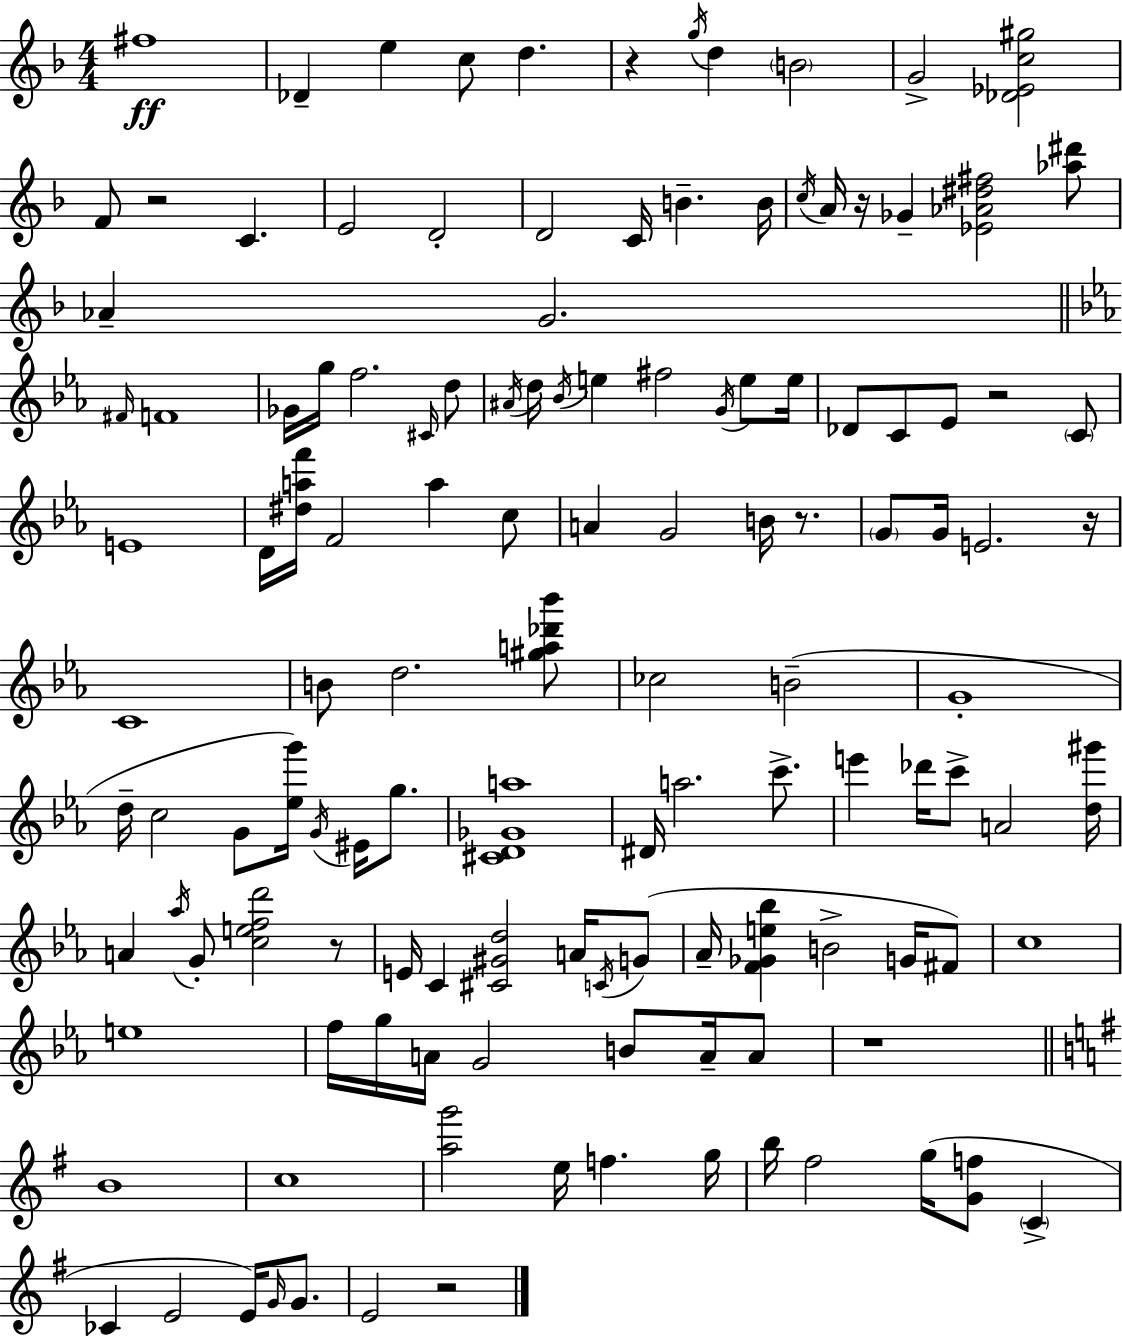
X:1
T:
M:4/4
L:1/8
K:Dm
!ff!^f8 | !tenuto!_D2 e2 c =d3 | z2 {/g/2} d2 =B4 | !accent!G4 [_D_Ec^g]4 |
F z4 C3 | E4 .D4 | D4 C/2 !tenuto!=B3 =B/2 | {/c/2} A/2 z/2 !tenuto!_G2 [_E_A^d^f]4 [_a^d'] |
!tenuto!_A2 G6 ||
K:Cm
{^F/2} =F8 | _G/2 =g/2 f6 {^C/2} d | {/^A/2} d/2 {/B/2} =e2 ^f4 {/G/2} =e =e/2 | _D C E z4 C |
=E8 | D/2 [^d=af']/2 F4 =a2 c | =A2 G4 =B/2 z3/2 | G G/2 =E6 z/2 |
C8 | =B d6 [^g=a_d'_b'] | _c4 (!tenuto!=B4 | .G8 |
!tenuto!d/2 c4 G [eg']/2) {/G/2} ^E/2 g3/2 | [^CD_G=a]8 | ^D/2 =a6 !accent!c'3/2 | =e'2 _d'/2 !accent!c' =A4 [=d^g']/2 |
=A2 {/_a/2} .G [c=efd']4 z | =E/2 C2 [^C^Gd]4 =A/2 {/=C/2} (=G | !tenuto!A/2 [F_G=eb]2 !accent!=B4 =G/2 ^F) | c8 |
=e8 | f/2 g/2 =A/2 G4 =B !tenuto!=A/2 =A | z8 ||
K:G
B8 | c8 | [ag']4 e/2 =f3 g/2 | b/2 f4 (g/2 [G=f] !accent!C2 |
_C2 E4 E/2) {G/2} G3/2 | E4 z4 |]